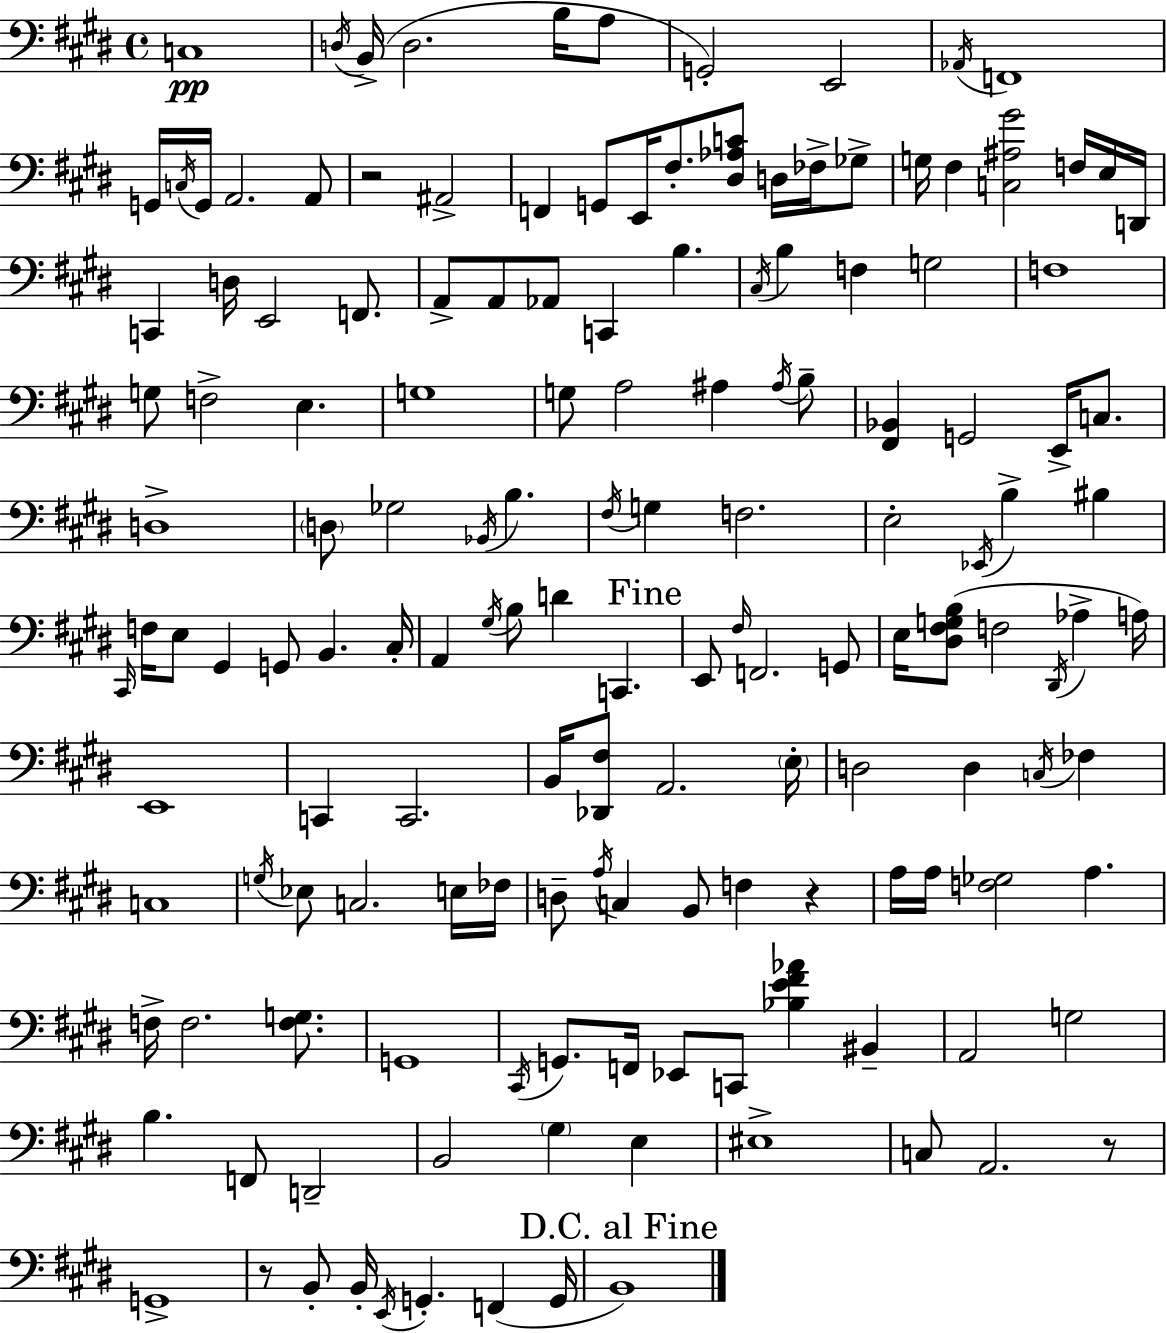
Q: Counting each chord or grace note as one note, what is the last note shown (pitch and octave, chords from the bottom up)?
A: B2